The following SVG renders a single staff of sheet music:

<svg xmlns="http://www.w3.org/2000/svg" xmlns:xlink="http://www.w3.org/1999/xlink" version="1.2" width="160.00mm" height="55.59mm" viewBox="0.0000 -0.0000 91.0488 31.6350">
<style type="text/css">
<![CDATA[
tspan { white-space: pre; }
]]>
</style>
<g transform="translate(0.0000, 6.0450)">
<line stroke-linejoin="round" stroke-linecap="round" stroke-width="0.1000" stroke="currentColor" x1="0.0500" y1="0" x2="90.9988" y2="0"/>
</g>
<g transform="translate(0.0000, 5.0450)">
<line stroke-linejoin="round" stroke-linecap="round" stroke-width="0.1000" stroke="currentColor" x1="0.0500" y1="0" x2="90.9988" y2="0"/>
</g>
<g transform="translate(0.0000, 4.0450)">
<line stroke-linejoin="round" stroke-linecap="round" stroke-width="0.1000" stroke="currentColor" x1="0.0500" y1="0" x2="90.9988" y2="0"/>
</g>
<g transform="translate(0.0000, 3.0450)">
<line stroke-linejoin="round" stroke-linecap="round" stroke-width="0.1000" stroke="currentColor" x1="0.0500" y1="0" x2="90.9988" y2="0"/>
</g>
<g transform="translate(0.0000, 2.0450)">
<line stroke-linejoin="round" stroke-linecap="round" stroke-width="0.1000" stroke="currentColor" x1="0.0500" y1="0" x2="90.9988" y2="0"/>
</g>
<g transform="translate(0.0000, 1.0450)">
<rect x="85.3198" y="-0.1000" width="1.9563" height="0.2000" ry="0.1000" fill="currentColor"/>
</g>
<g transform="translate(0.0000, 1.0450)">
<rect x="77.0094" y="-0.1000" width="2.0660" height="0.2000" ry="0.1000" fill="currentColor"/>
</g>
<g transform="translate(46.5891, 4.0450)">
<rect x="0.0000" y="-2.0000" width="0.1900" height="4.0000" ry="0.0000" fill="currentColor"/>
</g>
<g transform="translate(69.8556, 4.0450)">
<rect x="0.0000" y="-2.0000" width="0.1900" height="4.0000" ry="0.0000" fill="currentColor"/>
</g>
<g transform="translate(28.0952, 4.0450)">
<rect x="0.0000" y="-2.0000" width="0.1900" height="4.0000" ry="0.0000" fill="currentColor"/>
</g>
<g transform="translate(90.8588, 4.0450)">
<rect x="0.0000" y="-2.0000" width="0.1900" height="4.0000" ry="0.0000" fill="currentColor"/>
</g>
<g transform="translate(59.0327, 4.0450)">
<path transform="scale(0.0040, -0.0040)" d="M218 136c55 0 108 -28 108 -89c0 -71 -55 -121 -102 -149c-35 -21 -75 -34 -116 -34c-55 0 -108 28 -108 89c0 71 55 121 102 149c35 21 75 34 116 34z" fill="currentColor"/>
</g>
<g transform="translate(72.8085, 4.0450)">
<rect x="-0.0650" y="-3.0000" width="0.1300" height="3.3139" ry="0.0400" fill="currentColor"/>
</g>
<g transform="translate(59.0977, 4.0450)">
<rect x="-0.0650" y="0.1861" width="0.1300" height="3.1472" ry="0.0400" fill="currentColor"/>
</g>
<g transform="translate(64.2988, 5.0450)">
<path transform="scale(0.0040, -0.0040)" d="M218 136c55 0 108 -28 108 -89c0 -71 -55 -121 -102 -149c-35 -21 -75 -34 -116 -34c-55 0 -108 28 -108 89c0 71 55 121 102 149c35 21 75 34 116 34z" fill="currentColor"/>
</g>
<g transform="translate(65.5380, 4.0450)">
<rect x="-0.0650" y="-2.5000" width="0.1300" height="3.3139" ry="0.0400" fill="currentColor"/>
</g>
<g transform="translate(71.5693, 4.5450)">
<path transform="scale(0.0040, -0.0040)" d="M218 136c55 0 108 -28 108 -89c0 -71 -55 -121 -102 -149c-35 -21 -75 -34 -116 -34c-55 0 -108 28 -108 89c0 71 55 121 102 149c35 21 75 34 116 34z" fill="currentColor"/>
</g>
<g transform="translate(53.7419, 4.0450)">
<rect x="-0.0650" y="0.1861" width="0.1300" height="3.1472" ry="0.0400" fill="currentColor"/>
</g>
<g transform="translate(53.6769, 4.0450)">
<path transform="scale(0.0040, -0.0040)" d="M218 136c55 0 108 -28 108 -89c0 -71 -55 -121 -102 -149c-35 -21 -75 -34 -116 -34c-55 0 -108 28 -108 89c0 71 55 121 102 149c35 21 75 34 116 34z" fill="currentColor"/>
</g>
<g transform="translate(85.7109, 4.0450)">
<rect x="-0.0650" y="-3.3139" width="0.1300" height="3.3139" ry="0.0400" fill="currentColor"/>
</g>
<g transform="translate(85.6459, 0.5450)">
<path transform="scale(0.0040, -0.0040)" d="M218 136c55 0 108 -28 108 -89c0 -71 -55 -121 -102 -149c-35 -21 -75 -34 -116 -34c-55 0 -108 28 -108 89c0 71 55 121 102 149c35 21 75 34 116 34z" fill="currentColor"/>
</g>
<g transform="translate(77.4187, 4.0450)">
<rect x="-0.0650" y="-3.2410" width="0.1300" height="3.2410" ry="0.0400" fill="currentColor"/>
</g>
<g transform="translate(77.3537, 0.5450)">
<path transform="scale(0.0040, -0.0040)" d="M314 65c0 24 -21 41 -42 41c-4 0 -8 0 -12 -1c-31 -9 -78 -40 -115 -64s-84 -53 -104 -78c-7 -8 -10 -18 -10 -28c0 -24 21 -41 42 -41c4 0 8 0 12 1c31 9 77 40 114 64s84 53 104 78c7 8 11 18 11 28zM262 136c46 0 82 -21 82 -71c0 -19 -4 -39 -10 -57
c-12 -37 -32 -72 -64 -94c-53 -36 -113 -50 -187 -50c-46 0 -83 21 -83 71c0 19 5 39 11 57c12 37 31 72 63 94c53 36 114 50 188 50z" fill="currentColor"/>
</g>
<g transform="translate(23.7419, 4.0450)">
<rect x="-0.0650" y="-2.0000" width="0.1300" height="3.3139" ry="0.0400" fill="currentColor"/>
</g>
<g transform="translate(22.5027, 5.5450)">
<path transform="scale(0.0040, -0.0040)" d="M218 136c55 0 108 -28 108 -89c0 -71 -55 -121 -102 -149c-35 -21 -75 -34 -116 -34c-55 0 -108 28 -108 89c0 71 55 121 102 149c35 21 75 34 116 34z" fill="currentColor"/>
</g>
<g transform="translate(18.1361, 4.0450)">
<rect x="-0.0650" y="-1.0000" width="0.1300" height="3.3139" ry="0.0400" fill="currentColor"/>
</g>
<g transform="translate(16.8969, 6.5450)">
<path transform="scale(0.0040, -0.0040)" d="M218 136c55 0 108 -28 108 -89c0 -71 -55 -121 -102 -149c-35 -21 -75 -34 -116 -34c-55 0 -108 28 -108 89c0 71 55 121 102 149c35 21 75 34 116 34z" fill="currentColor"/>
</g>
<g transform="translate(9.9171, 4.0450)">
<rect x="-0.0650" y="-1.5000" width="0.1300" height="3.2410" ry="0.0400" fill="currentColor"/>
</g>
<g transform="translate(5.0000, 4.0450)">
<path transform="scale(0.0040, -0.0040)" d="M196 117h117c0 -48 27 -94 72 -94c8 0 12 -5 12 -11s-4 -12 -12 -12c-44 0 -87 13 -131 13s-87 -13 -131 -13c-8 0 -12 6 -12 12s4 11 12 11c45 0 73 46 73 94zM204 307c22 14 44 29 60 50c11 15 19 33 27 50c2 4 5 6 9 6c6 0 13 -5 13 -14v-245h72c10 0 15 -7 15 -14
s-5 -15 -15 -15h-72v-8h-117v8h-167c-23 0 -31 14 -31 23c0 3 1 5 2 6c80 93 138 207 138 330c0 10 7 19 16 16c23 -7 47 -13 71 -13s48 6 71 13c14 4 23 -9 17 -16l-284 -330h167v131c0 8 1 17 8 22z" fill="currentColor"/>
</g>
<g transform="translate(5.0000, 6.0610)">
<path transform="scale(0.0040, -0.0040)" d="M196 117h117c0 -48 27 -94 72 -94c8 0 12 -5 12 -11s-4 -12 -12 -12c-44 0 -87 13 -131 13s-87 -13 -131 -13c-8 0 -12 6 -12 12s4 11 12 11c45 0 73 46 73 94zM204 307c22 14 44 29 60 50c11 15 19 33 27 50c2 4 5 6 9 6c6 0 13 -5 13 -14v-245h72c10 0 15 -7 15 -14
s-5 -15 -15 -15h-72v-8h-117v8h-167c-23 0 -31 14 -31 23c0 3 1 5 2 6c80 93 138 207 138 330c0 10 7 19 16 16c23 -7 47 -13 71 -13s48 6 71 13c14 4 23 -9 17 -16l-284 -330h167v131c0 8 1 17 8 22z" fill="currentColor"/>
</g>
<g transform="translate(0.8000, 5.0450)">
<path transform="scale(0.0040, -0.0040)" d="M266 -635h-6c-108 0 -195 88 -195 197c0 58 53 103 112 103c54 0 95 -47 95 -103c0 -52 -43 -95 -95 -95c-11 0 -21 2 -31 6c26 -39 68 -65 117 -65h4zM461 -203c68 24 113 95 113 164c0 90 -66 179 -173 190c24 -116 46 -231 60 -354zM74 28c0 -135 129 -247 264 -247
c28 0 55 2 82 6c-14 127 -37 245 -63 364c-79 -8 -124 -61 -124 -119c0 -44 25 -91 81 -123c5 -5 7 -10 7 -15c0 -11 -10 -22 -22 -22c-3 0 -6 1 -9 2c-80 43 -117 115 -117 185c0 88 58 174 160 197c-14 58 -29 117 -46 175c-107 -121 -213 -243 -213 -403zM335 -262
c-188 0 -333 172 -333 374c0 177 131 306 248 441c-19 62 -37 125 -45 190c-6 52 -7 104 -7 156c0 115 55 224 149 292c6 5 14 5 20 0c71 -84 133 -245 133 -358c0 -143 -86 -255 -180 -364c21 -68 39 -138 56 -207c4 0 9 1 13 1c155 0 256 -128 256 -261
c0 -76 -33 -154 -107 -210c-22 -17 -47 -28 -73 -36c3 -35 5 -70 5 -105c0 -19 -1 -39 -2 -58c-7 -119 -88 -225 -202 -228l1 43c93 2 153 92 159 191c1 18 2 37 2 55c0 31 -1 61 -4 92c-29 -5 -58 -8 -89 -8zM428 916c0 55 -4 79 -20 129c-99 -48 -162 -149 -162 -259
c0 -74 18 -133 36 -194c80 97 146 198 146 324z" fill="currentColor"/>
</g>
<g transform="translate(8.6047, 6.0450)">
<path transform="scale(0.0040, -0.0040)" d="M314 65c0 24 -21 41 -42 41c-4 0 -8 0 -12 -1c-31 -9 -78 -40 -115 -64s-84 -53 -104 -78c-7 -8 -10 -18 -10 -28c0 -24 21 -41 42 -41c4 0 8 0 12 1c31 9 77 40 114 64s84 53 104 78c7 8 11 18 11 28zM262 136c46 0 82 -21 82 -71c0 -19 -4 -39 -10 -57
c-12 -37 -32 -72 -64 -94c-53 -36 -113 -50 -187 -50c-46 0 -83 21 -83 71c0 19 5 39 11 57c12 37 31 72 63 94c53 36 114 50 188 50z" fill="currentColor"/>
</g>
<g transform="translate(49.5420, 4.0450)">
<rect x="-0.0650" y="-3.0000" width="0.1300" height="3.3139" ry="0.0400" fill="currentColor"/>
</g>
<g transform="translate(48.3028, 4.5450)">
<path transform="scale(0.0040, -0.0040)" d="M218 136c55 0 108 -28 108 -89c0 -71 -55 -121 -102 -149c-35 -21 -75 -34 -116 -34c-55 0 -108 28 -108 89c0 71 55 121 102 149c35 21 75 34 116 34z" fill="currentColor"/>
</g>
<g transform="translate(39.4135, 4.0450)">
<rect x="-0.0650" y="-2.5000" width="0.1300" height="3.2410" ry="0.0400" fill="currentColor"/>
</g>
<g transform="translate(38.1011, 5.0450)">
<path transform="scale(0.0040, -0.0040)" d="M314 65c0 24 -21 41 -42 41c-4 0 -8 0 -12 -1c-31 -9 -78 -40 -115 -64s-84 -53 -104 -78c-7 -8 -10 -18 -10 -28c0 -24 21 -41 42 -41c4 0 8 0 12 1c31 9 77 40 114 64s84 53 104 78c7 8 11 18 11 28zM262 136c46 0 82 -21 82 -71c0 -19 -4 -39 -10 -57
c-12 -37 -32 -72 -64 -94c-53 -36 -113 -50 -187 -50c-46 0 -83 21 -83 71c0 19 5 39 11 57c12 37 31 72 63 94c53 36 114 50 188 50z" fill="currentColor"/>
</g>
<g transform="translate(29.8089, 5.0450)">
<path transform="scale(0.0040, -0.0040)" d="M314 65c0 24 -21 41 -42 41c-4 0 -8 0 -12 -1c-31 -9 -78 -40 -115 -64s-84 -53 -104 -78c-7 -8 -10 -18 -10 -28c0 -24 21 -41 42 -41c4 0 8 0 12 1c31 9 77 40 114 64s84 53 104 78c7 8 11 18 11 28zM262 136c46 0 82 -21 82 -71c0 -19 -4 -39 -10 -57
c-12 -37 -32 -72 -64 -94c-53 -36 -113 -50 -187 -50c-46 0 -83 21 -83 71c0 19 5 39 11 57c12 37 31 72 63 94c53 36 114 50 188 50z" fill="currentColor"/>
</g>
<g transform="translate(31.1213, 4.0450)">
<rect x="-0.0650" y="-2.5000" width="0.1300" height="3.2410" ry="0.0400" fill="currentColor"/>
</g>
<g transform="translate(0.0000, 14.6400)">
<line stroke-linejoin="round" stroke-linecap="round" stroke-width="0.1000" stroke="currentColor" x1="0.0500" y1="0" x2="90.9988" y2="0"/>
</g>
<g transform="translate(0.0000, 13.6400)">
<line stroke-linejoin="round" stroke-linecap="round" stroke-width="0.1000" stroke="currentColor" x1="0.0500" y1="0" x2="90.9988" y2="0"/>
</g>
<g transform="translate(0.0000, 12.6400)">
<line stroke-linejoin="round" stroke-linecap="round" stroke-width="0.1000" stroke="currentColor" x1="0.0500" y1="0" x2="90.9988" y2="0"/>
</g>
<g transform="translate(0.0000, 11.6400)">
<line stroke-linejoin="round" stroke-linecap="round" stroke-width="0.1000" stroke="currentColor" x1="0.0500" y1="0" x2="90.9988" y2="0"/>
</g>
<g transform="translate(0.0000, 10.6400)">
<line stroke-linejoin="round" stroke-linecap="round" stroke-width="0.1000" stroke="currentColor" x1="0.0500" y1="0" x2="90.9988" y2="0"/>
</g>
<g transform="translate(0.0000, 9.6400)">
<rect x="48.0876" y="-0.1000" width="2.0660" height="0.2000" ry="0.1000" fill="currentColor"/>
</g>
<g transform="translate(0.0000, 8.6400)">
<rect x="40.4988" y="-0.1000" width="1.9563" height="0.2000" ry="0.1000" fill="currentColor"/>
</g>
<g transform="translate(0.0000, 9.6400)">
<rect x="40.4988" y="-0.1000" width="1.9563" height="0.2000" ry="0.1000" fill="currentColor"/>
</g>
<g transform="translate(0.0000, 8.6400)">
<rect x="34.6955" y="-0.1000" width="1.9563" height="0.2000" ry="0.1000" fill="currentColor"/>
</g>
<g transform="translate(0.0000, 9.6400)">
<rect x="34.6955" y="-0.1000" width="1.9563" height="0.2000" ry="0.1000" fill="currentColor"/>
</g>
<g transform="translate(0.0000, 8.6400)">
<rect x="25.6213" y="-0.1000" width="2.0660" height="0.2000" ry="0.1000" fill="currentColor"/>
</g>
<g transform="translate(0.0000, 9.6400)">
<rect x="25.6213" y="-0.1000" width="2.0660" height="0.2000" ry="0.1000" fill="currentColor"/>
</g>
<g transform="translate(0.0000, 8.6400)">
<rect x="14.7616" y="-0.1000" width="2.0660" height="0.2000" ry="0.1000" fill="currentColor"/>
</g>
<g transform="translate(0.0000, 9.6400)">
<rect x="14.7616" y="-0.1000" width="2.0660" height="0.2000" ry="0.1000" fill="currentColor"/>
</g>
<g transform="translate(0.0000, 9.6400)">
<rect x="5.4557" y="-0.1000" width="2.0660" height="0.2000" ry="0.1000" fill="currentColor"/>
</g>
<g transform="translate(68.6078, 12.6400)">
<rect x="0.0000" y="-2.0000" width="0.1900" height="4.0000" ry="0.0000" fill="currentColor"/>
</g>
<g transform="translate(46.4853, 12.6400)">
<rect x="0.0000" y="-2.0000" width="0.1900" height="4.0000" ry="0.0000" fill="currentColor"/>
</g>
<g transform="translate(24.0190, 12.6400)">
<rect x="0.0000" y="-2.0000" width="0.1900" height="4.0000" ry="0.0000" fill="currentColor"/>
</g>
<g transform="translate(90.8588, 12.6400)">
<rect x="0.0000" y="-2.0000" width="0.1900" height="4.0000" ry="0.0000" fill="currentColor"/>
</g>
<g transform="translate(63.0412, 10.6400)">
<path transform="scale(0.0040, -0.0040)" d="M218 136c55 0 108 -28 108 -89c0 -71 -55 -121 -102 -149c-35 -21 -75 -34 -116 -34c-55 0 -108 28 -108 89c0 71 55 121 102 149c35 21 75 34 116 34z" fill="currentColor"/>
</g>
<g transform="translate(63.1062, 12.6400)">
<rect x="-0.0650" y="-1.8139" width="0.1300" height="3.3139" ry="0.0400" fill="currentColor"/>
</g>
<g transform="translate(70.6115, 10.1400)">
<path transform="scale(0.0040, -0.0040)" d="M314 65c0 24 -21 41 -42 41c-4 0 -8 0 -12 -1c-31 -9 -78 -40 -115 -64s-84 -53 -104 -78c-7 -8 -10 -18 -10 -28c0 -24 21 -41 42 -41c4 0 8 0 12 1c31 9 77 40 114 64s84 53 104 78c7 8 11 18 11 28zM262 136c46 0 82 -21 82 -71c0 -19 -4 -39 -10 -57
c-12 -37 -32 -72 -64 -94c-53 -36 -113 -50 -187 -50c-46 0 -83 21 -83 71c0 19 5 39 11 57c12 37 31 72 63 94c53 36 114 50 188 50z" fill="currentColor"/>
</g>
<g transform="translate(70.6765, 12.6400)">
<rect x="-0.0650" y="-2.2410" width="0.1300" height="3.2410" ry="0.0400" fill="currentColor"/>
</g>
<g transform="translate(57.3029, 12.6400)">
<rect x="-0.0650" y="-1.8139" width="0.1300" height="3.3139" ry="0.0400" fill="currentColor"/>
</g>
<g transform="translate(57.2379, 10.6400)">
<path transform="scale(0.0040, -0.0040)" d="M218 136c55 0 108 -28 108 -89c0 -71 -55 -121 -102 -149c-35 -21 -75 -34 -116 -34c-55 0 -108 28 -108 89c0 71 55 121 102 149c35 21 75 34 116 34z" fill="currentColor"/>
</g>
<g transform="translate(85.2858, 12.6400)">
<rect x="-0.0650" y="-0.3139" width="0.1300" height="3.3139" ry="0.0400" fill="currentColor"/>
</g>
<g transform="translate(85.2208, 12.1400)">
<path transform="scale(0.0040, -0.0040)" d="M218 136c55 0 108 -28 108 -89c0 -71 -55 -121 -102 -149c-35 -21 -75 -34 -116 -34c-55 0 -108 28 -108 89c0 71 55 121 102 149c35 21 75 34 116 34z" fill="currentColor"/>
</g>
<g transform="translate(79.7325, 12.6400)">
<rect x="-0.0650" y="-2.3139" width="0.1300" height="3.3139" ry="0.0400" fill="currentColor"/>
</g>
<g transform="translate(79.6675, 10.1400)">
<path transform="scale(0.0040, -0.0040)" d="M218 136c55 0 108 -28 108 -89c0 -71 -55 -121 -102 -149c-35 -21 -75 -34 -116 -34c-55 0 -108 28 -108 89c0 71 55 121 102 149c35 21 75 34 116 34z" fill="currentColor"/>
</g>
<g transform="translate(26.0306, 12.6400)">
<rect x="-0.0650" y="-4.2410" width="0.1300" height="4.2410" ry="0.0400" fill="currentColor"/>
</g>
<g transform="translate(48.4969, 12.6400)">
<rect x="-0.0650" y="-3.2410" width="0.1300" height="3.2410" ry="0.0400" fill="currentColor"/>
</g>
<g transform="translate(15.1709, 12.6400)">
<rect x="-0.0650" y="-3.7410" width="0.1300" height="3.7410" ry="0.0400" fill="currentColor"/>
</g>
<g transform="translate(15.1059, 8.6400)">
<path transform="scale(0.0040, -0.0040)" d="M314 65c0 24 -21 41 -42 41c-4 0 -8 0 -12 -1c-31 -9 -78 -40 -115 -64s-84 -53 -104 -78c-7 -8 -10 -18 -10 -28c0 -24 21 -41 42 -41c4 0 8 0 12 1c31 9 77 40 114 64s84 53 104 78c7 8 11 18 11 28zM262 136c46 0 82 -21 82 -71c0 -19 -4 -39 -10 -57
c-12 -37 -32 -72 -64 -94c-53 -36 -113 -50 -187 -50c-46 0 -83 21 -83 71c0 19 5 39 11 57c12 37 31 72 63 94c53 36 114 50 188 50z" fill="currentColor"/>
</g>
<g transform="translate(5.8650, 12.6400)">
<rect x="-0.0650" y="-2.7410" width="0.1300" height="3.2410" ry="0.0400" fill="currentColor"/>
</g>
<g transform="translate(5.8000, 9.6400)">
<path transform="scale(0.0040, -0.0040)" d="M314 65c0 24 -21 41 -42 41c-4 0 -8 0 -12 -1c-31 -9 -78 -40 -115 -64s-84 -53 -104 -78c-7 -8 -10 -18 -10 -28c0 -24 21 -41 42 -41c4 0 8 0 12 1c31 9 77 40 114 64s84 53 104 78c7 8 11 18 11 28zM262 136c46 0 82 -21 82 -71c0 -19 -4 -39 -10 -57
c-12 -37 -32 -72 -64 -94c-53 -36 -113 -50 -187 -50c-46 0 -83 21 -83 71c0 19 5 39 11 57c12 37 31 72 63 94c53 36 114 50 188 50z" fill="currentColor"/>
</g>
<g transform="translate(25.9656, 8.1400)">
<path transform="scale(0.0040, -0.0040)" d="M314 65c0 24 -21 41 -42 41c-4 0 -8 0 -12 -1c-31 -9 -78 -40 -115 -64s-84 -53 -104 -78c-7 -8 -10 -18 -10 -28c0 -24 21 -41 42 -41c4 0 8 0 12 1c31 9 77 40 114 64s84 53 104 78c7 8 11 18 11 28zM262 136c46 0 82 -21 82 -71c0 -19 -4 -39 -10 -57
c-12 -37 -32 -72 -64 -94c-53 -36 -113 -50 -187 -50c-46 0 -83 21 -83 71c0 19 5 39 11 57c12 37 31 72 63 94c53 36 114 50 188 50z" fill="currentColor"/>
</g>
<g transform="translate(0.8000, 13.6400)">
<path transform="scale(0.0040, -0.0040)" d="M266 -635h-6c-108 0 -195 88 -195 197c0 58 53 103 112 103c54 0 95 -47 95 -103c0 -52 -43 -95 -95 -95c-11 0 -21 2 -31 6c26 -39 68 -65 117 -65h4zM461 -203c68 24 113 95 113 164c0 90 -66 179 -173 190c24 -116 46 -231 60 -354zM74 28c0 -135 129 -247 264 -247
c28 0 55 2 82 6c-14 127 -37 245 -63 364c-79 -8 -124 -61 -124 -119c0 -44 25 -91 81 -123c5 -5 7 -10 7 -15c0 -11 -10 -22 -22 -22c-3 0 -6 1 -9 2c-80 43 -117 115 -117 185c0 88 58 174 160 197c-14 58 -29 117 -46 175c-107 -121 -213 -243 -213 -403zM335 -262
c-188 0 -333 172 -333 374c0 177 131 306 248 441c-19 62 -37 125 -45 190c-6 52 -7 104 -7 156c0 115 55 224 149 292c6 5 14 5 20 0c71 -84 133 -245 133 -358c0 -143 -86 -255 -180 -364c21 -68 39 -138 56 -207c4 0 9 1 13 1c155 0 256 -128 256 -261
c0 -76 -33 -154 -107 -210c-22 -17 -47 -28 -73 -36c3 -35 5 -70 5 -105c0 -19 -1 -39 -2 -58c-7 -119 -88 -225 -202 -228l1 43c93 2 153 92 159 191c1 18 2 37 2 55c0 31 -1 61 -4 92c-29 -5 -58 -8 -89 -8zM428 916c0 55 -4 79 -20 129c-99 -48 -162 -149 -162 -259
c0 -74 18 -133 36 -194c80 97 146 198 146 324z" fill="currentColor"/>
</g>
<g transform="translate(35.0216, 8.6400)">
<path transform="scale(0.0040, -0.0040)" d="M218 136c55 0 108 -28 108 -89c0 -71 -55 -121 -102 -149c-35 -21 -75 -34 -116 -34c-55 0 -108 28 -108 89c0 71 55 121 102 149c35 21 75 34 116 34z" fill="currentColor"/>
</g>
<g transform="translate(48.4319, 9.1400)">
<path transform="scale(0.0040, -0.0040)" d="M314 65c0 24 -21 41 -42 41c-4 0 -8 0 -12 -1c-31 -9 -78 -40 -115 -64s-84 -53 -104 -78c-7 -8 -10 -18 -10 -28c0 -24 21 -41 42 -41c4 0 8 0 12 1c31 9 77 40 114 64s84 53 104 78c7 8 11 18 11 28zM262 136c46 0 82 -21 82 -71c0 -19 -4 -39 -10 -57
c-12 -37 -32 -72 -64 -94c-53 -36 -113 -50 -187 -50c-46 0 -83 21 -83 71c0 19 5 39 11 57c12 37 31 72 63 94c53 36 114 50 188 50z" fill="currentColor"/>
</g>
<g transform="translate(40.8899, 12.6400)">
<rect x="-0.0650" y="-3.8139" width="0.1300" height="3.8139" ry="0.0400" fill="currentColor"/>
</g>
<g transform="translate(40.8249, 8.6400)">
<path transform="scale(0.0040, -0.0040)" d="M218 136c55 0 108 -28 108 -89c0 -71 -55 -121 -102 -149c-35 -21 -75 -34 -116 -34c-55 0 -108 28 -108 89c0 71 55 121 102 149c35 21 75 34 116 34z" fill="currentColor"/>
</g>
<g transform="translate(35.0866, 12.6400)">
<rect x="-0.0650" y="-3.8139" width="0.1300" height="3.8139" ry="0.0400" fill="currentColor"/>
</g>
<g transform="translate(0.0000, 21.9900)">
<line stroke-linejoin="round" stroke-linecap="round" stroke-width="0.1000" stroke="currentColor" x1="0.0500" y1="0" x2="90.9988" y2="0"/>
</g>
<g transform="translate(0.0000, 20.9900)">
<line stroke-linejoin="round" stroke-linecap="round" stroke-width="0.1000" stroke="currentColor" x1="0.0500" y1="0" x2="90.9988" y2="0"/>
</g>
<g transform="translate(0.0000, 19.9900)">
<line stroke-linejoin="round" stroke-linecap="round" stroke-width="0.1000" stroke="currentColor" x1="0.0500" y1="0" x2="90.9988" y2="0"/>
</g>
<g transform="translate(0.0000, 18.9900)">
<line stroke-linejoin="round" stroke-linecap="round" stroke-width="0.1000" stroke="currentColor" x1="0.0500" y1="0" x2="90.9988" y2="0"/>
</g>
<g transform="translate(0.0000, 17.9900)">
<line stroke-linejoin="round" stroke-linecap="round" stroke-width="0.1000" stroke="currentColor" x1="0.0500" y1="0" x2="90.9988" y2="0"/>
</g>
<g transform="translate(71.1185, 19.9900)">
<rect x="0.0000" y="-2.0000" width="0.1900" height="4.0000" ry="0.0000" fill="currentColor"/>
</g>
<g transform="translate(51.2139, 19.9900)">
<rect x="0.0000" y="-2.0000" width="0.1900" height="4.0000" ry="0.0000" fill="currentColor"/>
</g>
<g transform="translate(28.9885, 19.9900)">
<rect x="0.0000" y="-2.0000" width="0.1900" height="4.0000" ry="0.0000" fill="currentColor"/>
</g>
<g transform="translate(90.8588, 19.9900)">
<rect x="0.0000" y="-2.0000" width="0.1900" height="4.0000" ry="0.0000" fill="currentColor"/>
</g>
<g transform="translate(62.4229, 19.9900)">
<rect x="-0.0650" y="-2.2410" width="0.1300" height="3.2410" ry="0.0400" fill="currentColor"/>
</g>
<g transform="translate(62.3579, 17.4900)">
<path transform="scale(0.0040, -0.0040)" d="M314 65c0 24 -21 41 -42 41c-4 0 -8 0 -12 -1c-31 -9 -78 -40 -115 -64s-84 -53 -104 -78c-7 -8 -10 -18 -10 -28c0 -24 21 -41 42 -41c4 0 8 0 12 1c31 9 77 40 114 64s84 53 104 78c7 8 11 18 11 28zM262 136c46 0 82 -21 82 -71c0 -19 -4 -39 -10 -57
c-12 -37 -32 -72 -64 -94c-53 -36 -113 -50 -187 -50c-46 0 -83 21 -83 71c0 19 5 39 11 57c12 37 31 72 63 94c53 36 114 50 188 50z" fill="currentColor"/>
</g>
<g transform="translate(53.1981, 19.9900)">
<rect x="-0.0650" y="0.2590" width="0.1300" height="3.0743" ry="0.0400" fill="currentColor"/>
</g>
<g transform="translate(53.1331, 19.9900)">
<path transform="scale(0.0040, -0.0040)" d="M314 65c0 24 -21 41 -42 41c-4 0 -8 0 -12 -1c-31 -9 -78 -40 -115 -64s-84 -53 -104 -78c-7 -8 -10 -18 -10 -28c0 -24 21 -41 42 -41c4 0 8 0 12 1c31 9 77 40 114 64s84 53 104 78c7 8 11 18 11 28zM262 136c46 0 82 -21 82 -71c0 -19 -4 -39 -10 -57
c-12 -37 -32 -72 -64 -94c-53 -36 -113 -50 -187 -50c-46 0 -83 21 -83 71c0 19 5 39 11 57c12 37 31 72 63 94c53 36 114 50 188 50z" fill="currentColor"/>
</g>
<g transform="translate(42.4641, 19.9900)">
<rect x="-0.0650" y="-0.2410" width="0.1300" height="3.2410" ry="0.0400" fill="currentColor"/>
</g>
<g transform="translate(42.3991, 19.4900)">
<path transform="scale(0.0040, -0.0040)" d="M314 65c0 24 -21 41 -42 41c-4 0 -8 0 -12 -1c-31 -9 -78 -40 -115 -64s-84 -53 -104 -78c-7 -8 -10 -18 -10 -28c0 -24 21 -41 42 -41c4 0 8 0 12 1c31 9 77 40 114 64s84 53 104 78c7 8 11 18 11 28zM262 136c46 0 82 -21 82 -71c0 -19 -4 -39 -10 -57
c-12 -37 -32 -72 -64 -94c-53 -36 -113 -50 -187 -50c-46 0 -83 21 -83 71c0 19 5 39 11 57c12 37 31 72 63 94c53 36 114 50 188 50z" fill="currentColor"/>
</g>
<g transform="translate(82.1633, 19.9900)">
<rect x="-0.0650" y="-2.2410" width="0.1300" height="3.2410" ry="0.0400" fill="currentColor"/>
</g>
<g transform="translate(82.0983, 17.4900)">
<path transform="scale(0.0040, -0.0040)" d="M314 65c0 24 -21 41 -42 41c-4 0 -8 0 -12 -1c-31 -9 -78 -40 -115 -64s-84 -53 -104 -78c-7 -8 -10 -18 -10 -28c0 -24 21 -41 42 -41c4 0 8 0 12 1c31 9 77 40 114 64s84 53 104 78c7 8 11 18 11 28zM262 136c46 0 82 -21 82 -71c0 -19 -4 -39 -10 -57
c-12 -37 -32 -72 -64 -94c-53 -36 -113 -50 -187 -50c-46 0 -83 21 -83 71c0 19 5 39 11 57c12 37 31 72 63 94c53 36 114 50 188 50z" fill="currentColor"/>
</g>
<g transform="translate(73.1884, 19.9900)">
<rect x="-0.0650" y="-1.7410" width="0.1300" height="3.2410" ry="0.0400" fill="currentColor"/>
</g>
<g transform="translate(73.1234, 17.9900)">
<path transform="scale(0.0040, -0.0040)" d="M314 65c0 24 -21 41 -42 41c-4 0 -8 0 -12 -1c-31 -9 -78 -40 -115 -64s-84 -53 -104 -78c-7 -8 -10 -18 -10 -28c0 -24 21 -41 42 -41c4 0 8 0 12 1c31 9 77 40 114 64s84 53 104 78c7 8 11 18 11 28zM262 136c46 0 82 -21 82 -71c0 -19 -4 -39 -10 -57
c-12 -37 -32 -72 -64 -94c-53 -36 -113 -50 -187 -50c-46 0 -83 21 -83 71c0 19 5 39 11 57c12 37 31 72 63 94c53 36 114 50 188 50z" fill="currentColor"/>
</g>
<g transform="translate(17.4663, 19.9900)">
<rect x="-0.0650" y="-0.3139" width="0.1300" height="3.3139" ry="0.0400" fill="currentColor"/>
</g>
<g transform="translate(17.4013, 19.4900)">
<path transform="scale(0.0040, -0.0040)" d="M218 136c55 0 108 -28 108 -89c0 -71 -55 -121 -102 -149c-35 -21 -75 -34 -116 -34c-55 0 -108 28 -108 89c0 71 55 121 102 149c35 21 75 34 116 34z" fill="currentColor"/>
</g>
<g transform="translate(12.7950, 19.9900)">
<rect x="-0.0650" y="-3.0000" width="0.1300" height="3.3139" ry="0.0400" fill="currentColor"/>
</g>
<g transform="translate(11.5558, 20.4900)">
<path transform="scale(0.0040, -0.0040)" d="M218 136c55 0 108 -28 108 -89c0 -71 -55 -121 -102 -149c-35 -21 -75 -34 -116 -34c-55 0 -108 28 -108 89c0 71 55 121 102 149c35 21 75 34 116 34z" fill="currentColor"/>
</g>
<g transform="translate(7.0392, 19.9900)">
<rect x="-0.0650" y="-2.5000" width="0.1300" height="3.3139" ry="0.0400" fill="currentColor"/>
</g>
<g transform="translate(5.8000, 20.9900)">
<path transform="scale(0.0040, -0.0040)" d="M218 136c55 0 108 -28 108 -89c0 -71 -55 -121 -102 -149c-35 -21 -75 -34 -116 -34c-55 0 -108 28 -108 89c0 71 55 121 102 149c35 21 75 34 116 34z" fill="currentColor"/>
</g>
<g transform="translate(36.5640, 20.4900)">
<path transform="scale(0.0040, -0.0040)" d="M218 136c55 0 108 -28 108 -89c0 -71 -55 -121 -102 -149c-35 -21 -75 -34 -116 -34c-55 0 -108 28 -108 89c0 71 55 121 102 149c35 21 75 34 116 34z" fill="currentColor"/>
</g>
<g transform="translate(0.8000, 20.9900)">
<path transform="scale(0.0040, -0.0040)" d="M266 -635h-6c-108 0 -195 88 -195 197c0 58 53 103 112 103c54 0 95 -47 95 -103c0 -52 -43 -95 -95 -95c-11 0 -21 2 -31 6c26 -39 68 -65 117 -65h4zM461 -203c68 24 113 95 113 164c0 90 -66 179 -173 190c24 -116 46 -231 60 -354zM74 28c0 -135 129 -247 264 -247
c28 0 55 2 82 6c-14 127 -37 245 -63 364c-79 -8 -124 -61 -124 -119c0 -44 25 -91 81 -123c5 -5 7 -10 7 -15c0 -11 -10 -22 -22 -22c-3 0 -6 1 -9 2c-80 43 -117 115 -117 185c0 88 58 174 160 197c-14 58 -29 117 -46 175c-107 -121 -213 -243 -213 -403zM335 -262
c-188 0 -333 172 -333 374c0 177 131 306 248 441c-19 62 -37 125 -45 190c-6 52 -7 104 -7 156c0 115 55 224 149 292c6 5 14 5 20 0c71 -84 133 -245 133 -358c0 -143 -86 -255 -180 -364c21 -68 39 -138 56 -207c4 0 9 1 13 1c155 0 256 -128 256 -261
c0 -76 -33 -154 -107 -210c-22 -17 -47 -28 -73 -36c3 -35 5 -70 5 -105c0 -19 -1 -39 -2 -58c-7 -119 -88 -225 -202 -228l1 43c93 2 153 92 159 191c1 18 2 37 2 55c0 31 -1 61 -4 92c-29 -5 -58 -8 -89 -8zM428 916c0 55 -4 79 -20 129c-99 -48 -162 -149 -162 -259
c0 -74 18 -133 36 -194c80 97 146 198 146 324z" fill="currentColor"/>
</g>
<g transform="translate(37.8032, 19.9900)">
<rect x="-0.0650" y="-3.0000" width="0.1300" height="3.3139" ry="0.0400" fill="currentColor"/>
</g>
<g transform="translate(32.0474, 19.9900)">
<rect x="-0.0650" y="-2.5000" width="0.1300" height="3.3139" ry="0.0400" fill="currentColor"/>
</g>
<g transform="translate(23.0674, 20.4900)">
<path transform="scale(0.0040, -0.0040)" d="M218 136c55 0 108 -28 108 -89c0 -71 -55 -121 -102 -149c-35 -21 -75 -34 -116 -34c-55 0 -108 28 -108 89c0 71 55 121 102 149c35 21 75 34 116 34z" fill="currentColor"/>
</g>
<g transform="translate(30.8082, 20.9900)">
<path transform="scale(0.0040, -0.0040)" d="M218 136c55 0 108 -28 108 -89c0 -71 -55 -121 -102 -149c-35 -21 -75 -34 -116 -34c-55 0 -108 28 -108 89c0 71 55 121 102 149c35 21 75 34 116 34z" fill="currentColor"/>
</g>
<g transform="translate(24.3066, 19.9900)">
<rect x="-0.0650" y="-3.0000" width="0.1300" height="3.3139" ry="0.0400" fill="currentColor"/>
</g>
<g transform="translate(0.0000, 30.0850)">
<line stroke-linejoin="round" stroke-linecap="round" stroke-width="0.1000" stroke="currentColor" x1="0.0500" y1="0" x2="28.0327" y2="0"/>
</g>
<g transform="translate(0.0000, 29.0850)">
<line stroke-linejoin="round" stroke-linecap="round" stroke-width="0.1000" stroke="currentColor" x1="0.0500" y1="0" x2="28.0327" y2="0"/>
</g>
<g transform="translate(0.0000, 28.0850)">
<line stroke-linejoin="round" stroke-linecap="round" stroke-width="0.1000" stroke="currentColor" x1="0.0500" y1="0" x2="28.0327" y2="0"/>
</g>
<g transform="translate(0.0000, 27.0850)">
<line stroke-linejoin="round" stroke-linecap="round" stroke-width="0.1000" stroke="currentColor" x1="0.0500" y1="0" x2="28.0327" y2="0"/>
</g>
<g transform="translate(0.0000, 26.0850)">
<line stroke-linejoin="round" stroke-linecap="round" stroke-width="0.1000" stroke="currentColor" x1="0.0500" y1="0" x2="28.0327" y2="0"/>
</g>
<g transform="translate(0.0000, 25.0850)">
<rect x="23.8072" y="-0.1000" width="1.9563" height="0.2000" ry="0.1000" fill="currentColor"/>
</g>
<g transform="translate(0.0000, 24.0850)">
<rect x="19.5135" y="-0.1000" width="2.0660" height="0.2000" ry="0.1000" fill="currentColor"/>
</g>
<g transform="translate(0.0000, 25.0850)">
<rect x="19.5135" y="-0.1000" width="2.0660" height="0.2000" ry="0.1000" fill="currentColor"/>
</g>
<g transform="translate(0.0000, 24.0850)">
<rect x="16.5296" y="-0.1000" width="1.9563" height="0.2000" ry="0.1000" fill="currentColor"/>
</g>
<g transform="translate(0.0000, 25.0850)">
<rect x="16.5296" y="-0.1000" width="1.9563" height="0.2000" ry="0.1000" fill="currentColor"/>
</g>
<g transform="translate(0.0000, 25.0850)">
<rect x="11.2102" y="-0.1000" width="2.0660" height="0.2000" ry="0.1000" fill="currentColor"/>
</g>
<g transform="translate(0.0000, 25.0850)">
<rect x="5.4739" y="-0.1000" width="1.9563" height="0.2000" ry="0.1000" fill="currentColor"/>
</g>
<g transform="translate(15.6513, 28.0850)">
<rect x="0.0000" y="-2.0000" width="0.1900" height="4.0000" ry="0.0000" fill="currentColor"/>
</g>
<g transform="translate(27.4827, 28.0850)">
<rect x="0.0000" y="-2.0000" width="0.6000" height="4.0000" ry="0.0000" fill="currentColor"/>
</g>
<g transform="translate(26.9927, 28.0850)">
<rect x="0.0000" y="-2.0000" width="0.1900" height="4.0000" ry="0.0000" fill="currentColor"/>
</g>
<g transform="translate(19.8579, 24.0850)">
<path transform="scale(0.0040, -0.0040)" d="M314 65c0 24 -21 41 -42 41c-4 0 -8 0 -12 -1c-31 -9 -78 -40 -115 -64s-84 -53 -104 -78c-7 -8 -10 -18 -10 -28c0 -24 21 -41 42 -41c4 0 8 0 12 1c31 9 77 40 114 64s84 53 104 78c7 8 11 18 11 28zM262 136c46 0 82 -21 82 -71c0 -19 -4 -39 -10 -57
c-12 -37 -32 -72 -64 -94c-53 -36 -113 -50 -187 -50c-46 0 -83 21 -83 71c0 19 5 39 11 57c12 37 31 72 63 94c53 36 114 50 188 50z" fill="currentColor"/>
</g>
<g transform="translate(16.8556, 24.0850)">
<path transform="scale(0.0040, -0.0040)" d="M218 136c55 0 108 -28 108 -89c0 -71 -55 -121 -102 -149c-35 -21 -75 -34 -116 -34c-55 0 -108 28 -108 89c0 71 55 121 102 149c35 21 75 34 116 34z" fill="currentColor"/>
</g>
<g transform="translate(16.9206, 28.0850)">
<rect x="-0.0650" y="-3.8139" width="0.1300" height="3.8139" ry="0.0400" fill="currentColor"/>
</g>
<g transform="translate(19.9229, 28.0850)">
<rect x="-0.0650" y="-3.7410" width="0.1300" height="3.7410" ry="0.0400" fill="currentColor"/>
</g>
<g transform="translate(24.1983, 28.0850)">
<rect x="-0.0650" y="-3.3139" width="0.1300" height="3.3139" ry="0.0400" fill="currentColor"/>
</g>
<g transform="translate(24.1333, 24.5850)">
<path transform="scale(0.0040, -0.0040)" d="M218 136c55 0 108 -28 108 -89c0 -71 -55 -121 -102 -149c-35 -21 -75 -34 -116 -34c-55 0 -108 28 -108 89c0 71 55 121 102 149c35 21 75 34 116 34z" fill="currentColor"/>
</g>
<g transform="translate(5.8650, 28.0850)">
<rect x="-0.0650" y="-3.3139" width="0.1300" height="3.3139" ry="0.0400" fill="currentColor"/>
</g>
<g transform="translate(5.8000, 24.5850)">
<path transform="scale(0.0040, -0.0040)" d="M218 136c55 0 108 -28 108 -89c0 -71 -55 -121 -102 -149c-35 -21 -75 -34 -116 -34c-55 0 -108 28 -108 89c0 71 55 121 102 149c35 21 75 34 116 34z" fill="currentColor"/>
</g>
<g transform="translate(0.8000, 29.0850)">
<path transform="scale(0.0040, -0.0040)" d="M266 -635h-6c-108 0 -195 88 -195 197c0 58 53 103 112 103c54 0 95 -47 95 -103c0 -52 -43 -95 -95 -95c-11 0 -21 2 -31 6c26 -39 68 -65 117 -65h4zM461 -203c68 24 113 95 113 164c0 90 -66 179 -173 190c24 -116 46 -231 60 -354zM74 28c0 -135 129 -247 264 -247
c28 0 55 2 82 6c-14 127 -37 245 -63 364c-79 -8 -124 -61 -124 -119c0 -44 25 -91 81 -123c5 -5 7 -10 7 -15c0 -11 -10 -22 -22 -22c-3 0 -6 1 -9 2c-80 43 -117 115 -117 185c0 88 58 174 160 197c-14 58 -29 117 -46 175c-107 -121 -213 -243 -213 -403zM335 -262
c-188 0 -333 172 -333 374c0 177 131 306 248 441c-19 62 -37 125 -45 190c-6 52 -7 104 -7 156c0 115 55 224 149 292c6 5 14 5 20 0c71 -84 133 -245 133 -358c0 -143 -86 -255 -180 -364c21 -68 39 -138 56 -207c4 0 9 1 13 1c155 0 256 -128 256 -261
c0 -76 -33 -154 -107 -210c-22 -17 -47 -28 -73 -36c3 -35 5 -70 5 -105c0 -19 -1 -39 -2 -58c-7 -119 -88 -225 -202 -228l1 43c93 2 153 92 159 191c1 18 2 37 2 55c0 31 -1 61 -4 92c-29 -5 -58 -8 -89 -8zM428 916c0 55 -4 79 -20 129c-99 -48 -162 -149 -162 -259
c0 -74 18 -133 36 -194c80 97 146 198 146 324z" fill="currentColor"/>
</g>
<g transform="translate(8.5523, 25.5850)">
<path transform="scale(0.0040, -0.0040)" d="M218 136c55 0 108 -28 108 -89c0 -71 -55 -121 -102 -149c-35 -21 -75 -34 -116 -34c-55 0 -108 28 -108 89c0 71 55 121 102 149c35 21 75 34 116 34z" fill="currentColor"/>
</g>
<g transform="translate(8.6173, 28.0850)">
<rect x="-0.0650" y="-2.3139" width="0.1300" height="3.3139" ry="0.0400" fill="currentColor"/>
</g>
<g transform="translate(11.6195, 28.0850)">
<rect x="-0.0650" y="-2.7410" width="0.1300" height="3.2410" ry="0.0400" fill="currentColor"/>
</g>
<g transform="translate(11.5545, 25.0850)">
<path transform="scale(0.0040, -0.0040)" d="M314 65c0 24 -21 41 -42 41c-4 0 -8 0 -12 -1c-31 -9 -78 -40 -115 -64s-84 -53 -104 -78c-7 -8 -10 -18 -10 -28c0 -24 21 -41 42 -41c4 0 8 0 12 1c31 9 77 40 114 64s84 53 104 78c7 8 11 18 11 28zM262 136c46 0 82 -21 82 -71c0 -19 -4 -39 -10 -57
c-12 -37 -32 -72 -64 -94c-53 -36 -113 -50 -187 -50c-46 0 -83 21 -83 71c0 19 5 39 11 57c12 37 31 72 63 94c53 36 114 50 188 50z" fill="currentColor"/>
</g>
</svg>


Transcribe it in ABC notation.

X:1
T:
M:4/4
L:1/8
K:C
E4 D2 F2 | G4 G4 | A2 B2 B2 G2 | A2 b4 b2 |
a4 c'4 | d'4 c'2 c'2 | b4 f2 f2 | g4 g2 c2 |
G2 A2 c2 A2 | G2 A2 c4 | B4 g4 | f4 g4 |
b2 g2 a4 | c'2 c'4 b2 |]